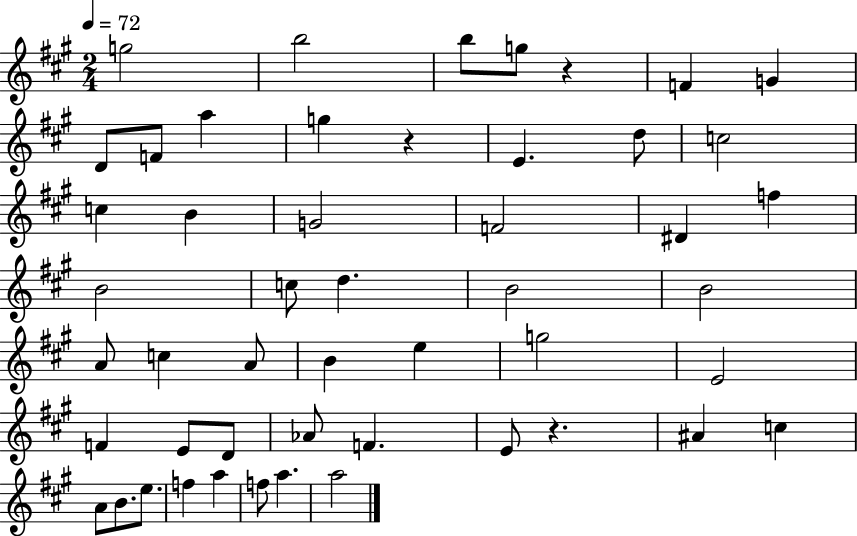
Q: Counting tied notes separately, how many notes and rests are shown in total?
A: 50